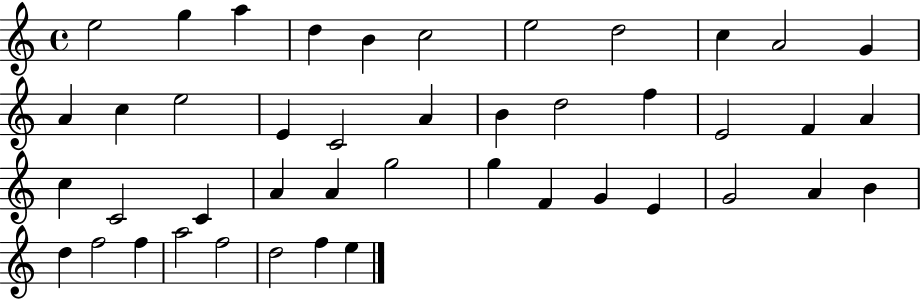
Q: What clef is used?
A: treble